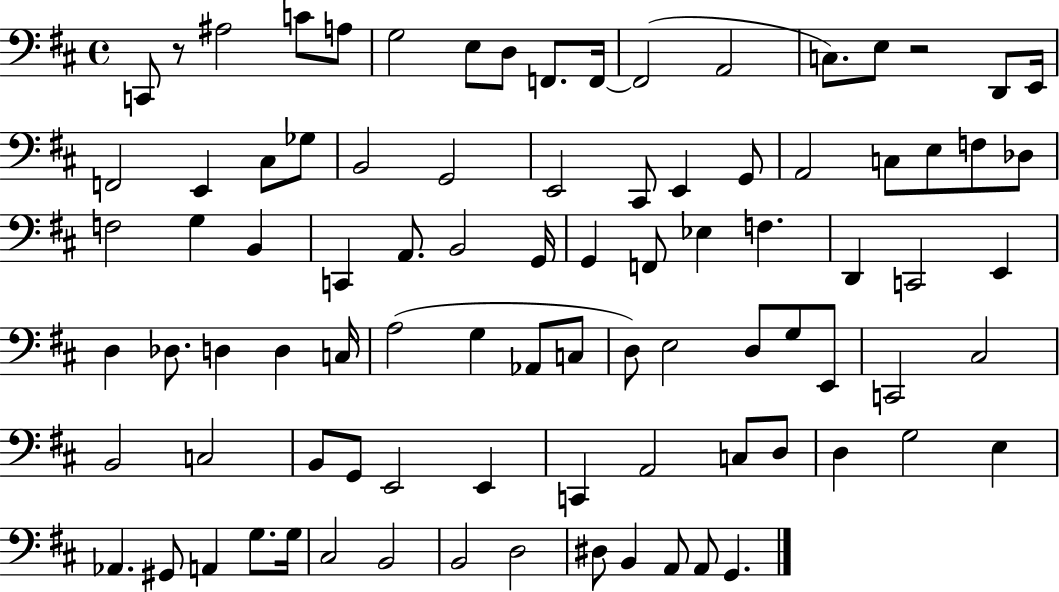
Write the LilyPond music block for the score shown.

{
  \clef bass
  \time 4/4
  \defaultTimeSignature
  \key d \major
  c,8 r8 ais2 c'8 a8 | g2 e8 d8 f,8. f,16~ | f,2( a,2 | c8.) e8 r2 d,8 e,16 | \break f,2 e,4 cis8 ges8 | b,2 g,2 | e,2 cis,8 e,4 g,8 | a,2 c8 e8 f8 des8 | \break f2 g4 b,4 | c,4 a,8. b,2 g,16 | g,4 f,8 ees4 f4. | d,4 c,2 e,4 | \break d4 des8. d4 d4 c16 | a2( g4 aes,8 c8 | d8) e2 d8 g8 e,8 | c,2 cis2 | \break b,2 c2 | b,8 g,8 e,2 e,4 | c,4 a,2 c8 d8 | d4 g2 e4 | \break aes,4. gis,8 a,4 g8. g16 | cis2 b,2 | b,2 d2 | dis8 b,4 a,8 a,8 g,4. | \break \bar "|."
}